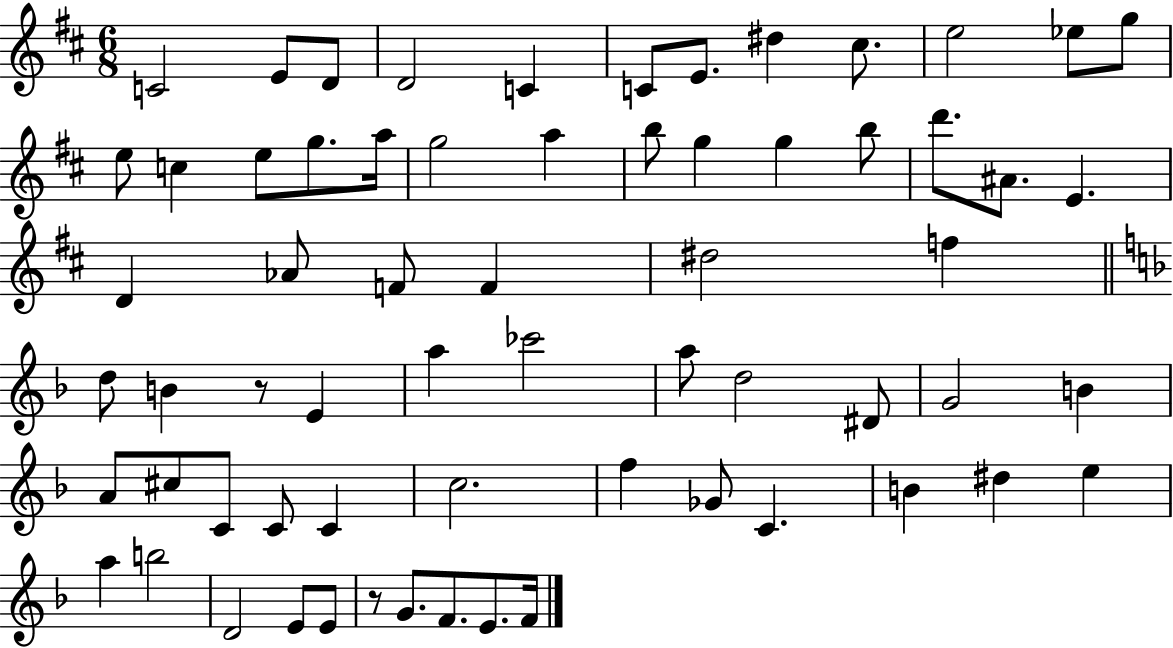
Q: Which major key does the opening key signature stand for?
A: D major